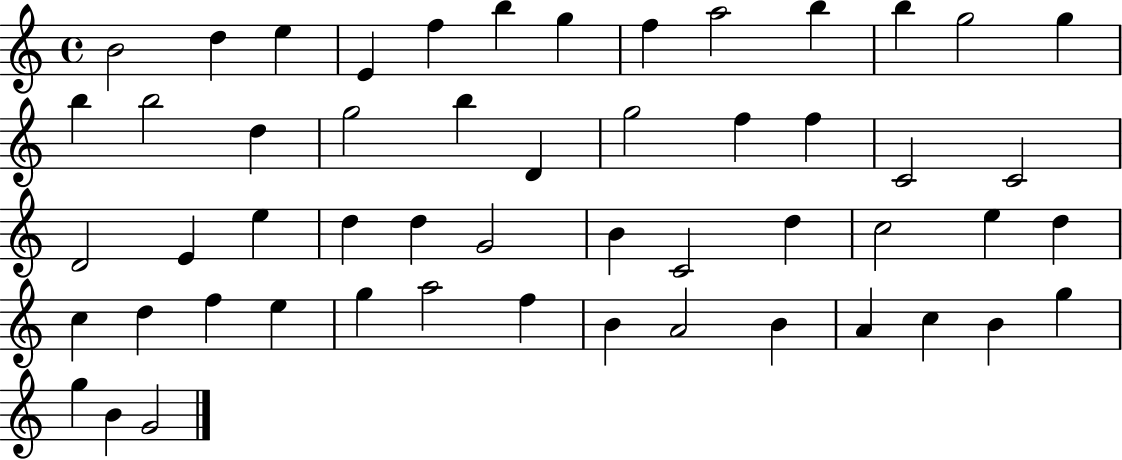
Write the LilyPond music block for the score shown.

{
  \clef treble
  \time 4/4
  \defaultTimeSignature
  \key c \major
  b'2 d''4 e''4 | e'4 f''4 b''4 g''4 | f''4 a''2 b''4 | b''4 g''2 g''4 | \break b''4 b''2 d''4 | g''2 b''4 d'4 | g''2 f''4 f''4 | c'2 c'2 | \break d'2 e'4 e''4 | d''4 d''4 g'2 | b'4 c'2 d''4 | c''2 e''4 d''4 | \break c''4 d''4 f''4 e''4 | g''4 a''2 f''4 | b'4 a'2 b'4 | a'4 c''4 b'4 g''4 | \break g''4 b'4 g'2 | \bar "|."
}